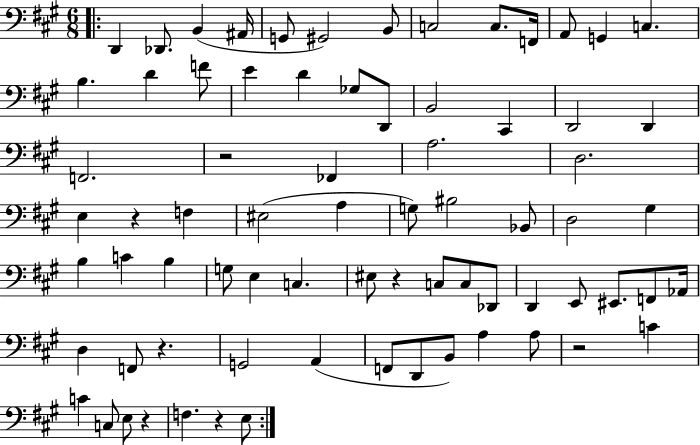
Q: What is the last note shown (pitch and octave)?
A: E3